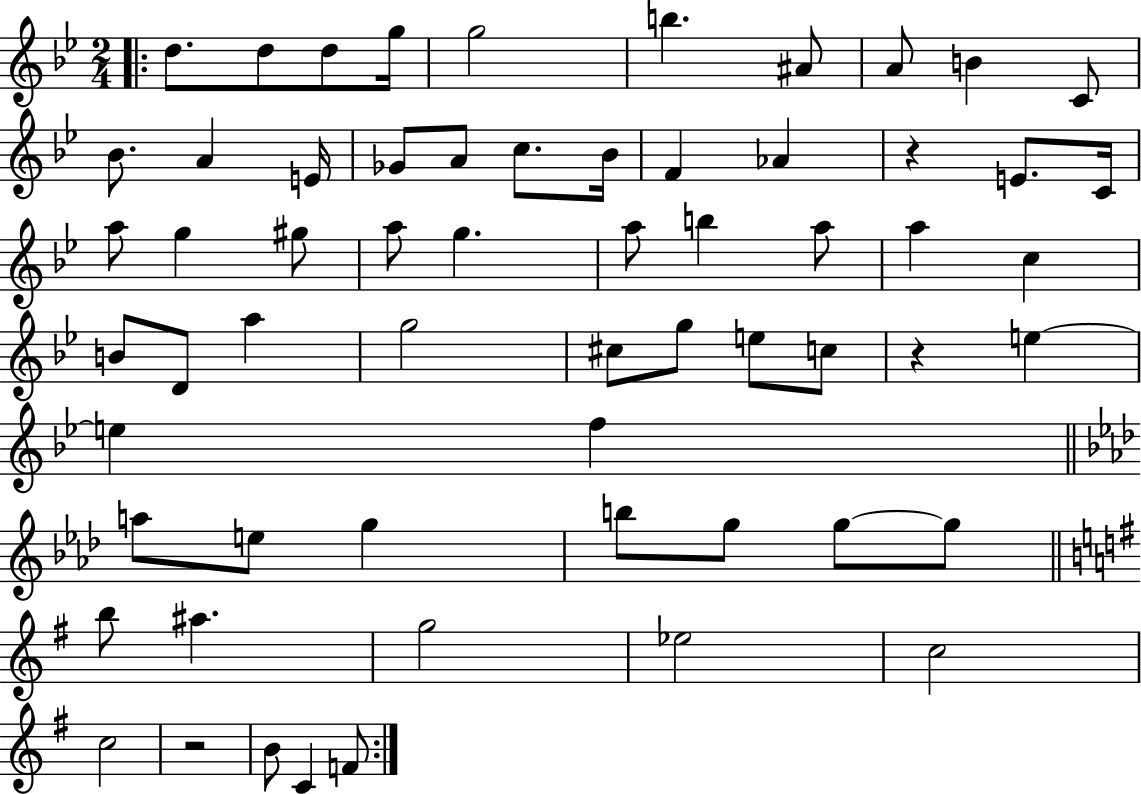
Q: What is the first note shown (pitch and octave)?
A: D5